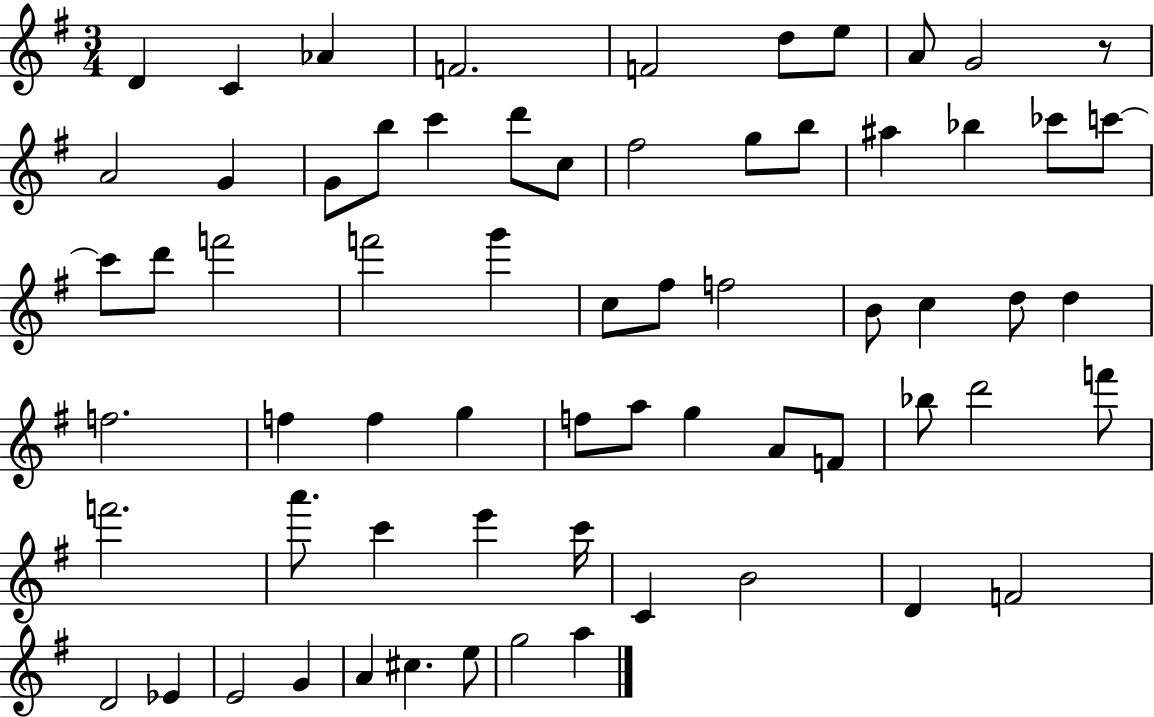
{
  \clef treble
  \numericTimeSignature
  \time 3/4
  \key g \major
  d'4 c'4 aes'4 | f'2. | f'2 d''8 e''8 | a'8 g'2 r8 | \break a'2 g'4 | g'8 b''8 c'''4 d'''8 c''8 | fis''2 g''8 b''8 | ais''4 bes''4 ces'''8 c'''8~ | \break c'''8 d'''8 f'''2 | f'''2 g'''4 | c''8 fis''8 f''2 | b'8 c''4 d''8 d''4 | \break f''2. | f''4 f''4 g''4 | f''8 a''8 g''4 a'8 f'8 | bes''8 d'''2 f'''8 | \break f'''2. | a'''8. c'''4 e'''4 c'''16 | c'4 b'2 | d'4 f'2 | \break d'2 ees'4 | e'2 g'4 | a'4 cis''4. e''8 | g''2 a''4 | \break \bar "|."
}